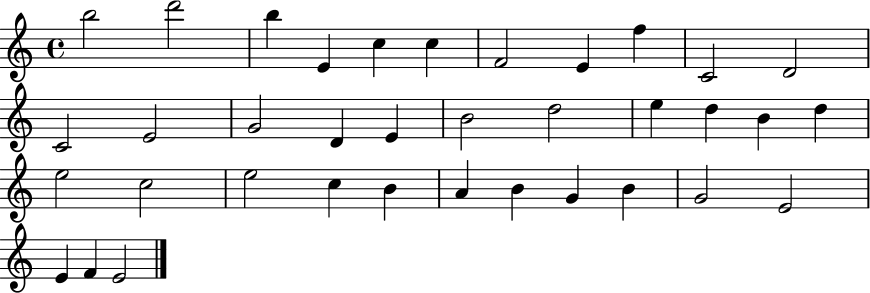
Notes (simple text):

B5/h D6/h B5/q E4/q C5/q C5/q F4/h E4/q F5/q C4/h D4/h C4/h E4/h G4/h D4/q E4/q B4/h D5/h E5/q D5/q B4/q D5/q E5/h C5/h E5/h C5/q B4/q A4/q B4/q G4/q B4/q G4/h E4/h E4/q F4/q E4/h